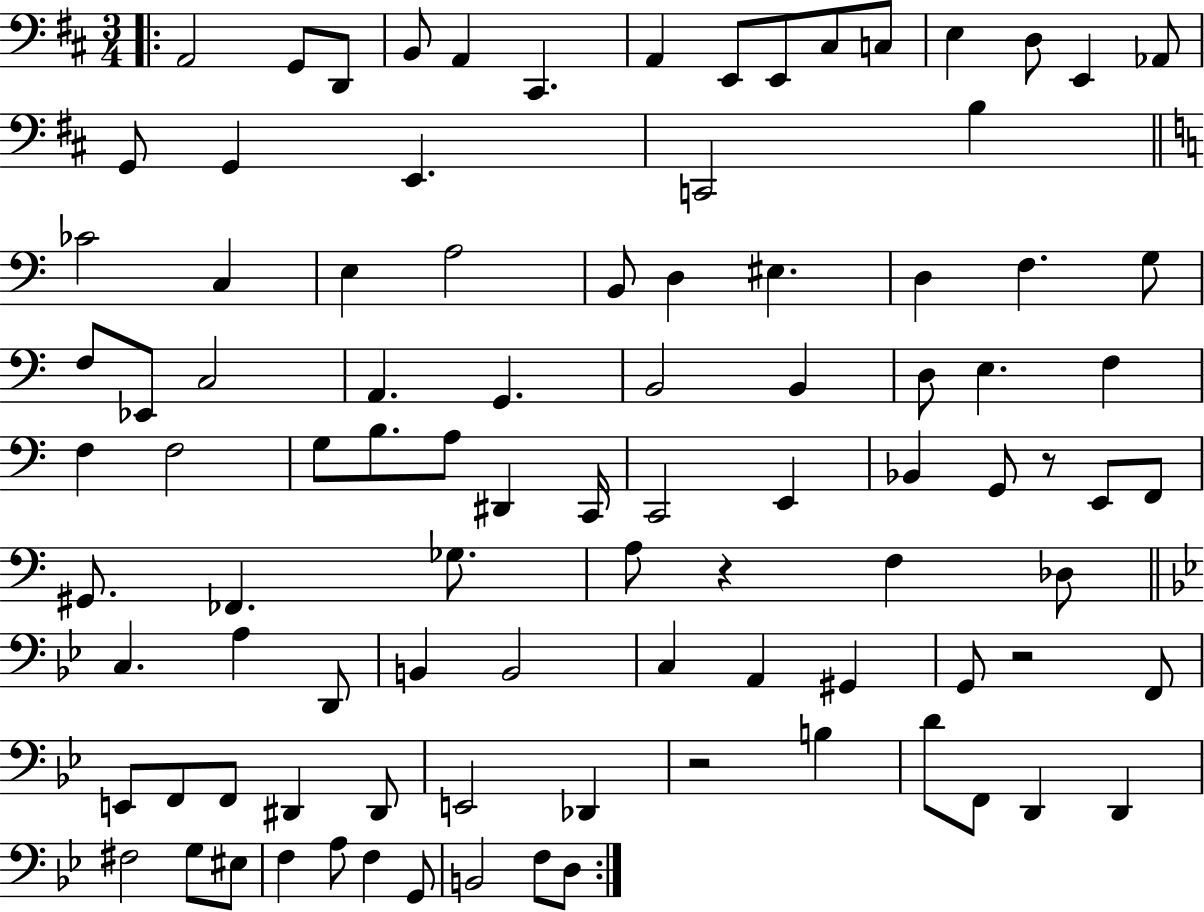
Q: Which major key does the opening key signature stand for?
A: D major